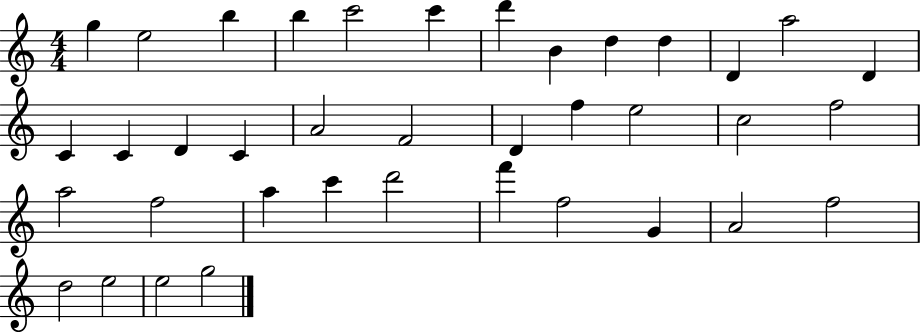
X:1
T:
M:4/4
L:1/8
K:C
g2 e4 b2 | b2 c'4 c'2 | d'2 B2 d2 d2 | D2 a4 D2 |
C2 C2 D2 C2 | A4 F4 | D2 f2 e4 | c4 f4 |
a4 f4 | a2 c'2 d'4 | f'2 f4 G2 | A4 f4 |
d4 e4 | e4 g4 |]